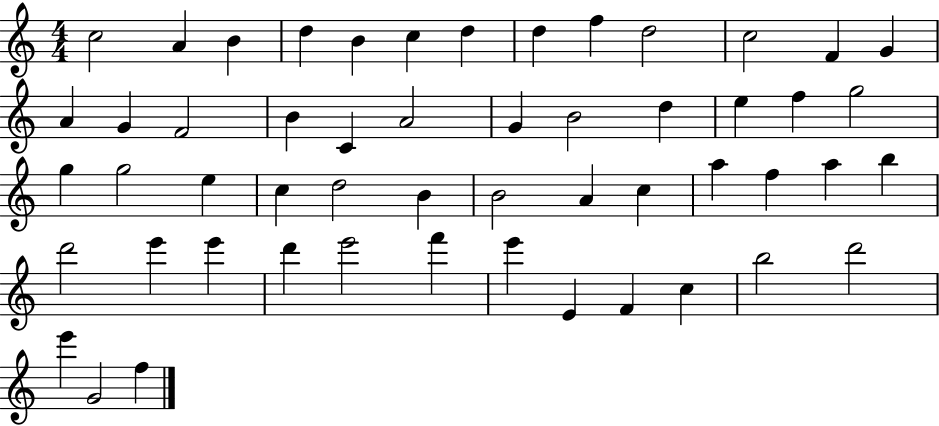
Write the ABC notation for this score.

X:1
T:
M:4/4
L:1/8
K:C
c4 A2 B2 | d2 B2 c2 d2 | d2 f2 d4 | c4 F2 G2 |
A2 G2 F4 | B2 C2 A4 | G2 B4 d2 | e2 f2 g4 |
g2 g4 e2 | c2 d4 B2 | B4 A2 c2 | a2 f2 a2 b2 |
d'4 e'2 e'2 | d'2 e'4 f'2 | e'2 E2 F2 c2 | b4 d'4 |
e'2 G4 f2 |]